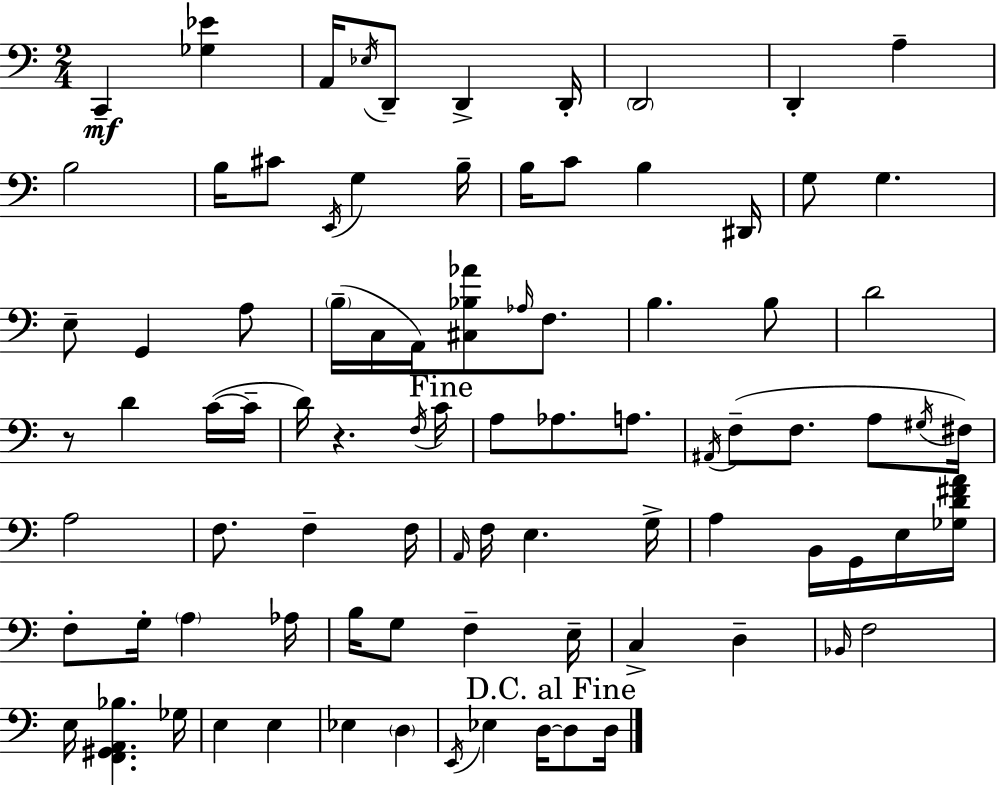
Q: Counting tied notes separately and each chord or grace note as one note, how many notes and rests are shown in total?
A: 88